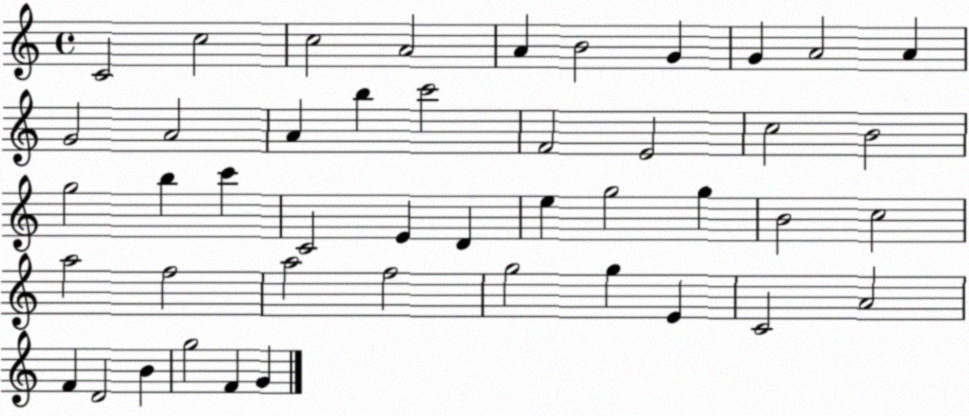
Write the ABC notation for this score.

X:1
T:
M:C
L:1/8
K:C
C4 c4 | c4 A4 | A2 B4 G2 | G2 A4 A2 |
G4 A4 | A2 b2 c'4 | F4 E4 | c4 B4 |
g4 b2 c'2 | C4 E2 D2 | e2 g4 g2 | B4 c4 |
a4 f4 | a4 f4 | g4 g2 E2 | C4 A4 |
F2 D4 B2 | g4 F2 G2 |]